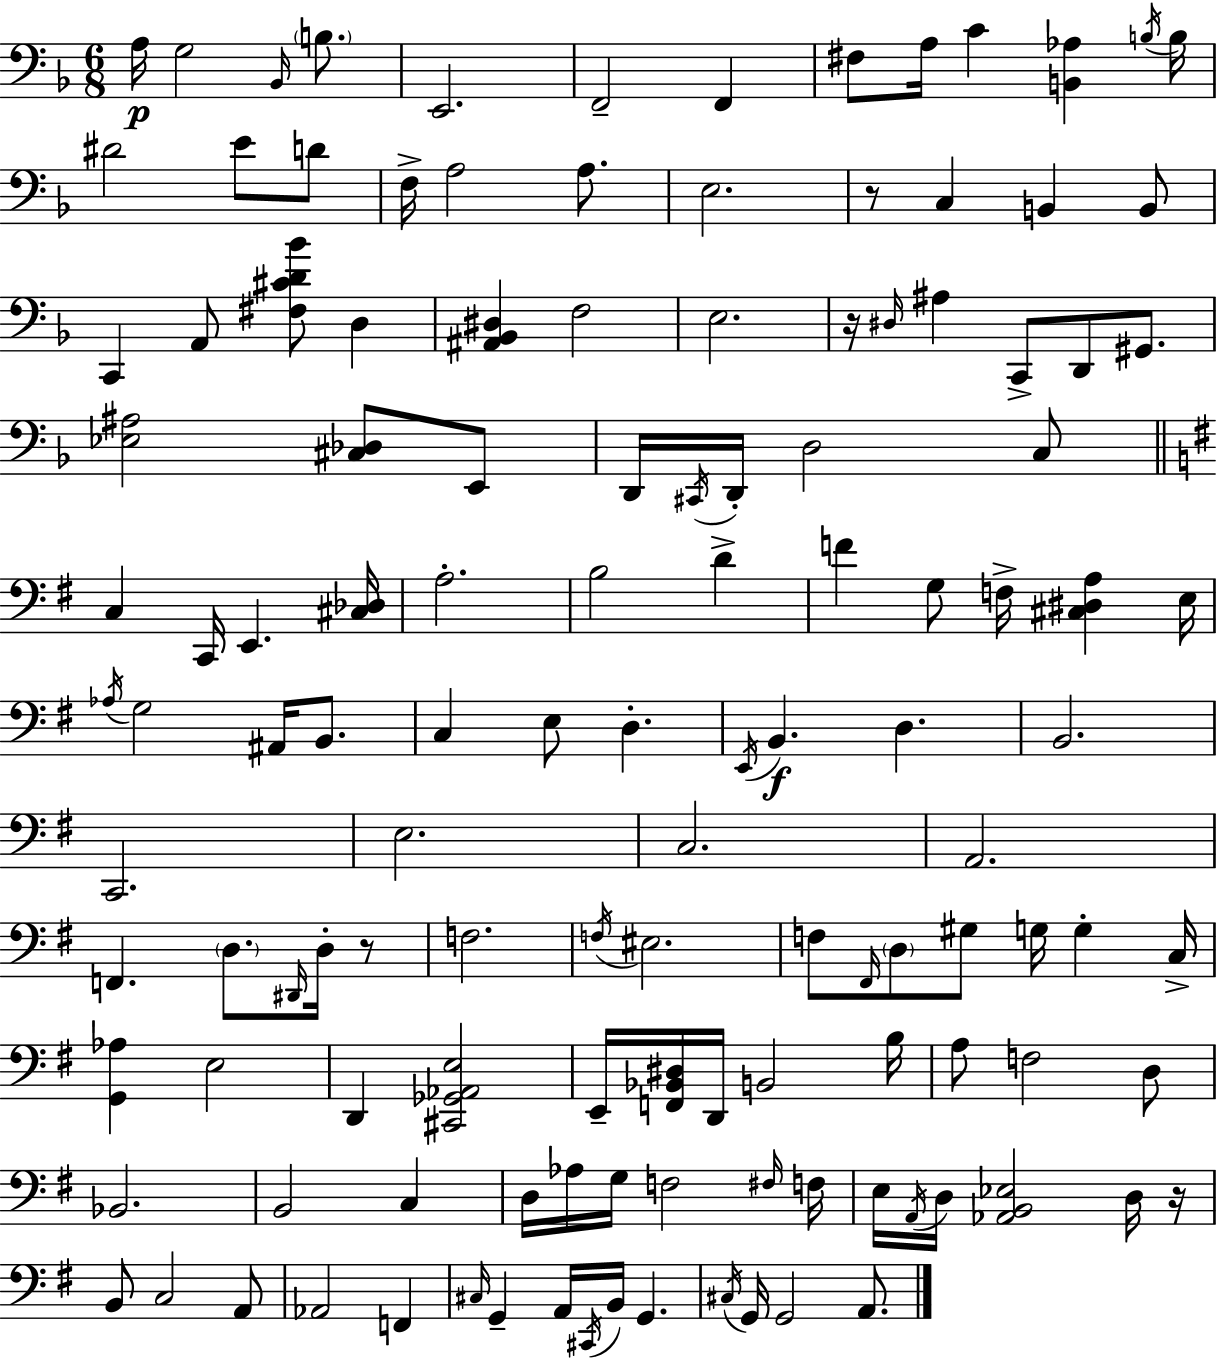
X:1
T:
M:6/8
L:1/8
K:F clef=bass
!p!A,/2 G,4 {B,,/2} =B,3/2 | E,,6 | !tenuto!F,,4 F,,2 | ^F, A,/2 C2 [=B,,_A,]2 {/=B,/2} =B,/2 |
^D4 E =D | !accent!F,/2 A,4 A,3/2 | E,6 | z C,2 =B,,2 =B,, |
C,,2 A,, [^F,^CDB] D,2 | [^A,,B,,^D,]2 F,4 | E,6 | z/2 {^D,/2} ^A,2 !accent!C,, =D,, ^G,,3/2 |
[_E,^A,]4 [^C,_D,] =E,, | D,,/2 {/^C,,/2} .D,,/2 D,4 =C, ||
K:G clef=bass
C,2 C,,/2 E,,3 [^C,_D,]/2 | .A,6 | B,4 !accent!D2 | =F2 G, !accent!=F,/2 [^C,^D,A,]2 E,/2 |
{/_A,/2} G,4 ^A,,/2 B,,3/2 | C,2 E, .D,3 | {/E,,/2} !f!B,,3 D,3 | B,,6 |
C,,6 | E,6 | C,6 | A,,6 |
=F,,3 D,3/2 {^D,,/2} .=D,/2 z | =F,6 | {/=F,/2} ^E,6 | =F, {^F,,/2} D, ^G, =G,/2 .=G,2 !accent!C,/2 |
[G,,_A,]2 E,4 | D,,2 [^C,,_G,,_A,,E,]4 | !tenuto!E,,/2 [=F,,_B,,^D,]/2 =D,,/2 =B,,4 =B,/2 | A, =F,4 D, |
_B,,6 | B,,4 C,2 | D,/2 _A,/2 G,/2 =F,4 {^F,/2} =F,/2 | E,/2 {/A,,/2} D,/2 [_A,,B,,_E,]4 D,/2 z/2 |
B,, C,4 A,, | _A,,4 =F,,2 | {^C,/2} !tenuto!G,,2 A,,/2 {/^C,,/2} B,,/2 G,,3 | {/^C,/2} G,,/2 G,,4 A,,3/2 |]